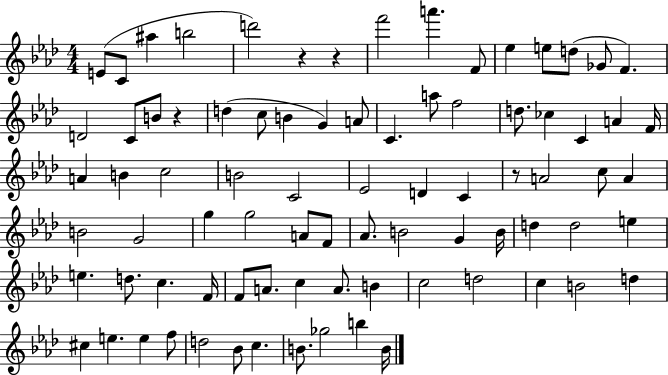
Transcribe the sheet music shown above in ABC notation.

X:1
T:
M:4/4
L:1/8
K:Ab
(=E C ^a2 =b4 | =d'4) z2 z2 | f'4 =a'3 F | e2 =e (=d _G F3) |
=D4 C =B z2 | (=d2 c =B2 G2) =A | C3 =a f4 | =d3/2 _c2 =C2 =A2 F/2 |
=A2 =B2 c4 | =B4 C4 | E4 =D2 C2 | z =A4 c =A2 |
=B4 G4 | g2 g4 =A F | A3/2 =B4 G2 =B/2 | =d2 =d4 =e2 |
=e3 =d3/2 c3 F/2 | F =A3/2 c2 =A3/2 =B2 | c4 =d4 | c2 =B4 =d2 |
^c2 =e3 =e2 f | =d4 B c3 | =B3/2 _g4 =b2 =B/2 |]